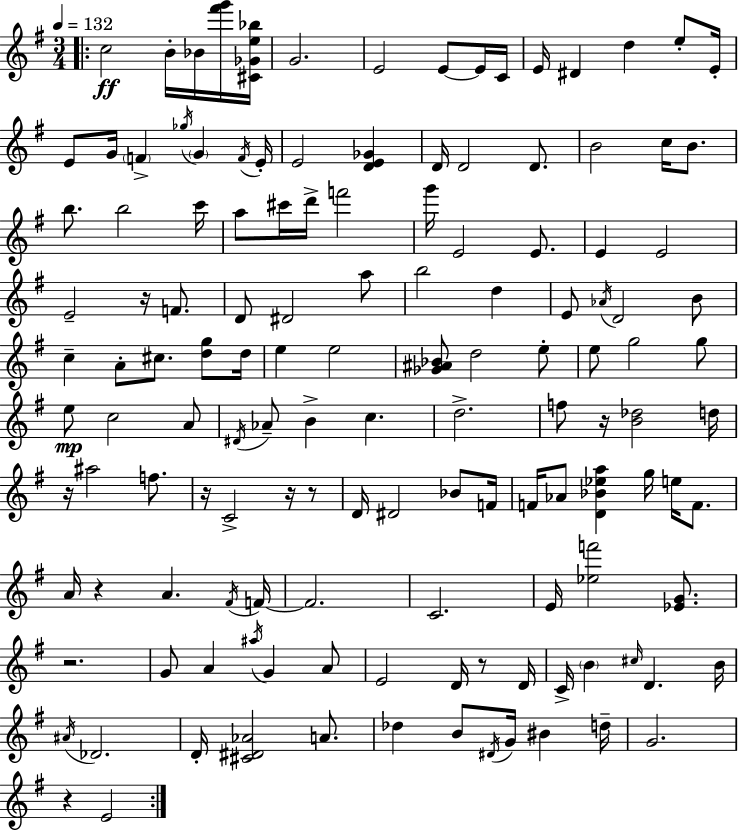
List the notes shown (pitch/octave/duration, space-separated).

C5/h B4/s Bb4/s [F#6,G6]/s [C#4,Gb4,E5,Bb5]/s G4/h. E4/h E4/e E4/s C4/s E4/s D#4/q D5/q E5/e E4/s E4/e G4/s F4/q {Gb5/s} G4/q {F4/s} E4/s E4/h [D4,E4,Gb4]/q D4/s D4/h D4/e. B4/h C5/s B4/e. B5/e. B5/h C6/s A5/e C#6/s D6/s F6/h G6/s E4/h E4/e. E4/q E4/h E4/h R/s F4/e. D4/e D#4/h A5/e B5/h D5/q E4/e {Ab4/s} D4/h B4/e C5/q A4/e C#5/e. [D5,G5]/e D5/s E5/q E5/h [Gb4,A#4,Bb4]/e D5/h E5/e E5/e G5/h G5/e E5/e C5/h A4/e {D#4/s} Ab4/e B4/q C5/q. D5/h. F5/e R/s [B4,Db5]/h D5/s R/s A#5/h F5/e. R/s C4/h R/s R/e D4/s D#4/h Bb4/e F4/s F4/s Ab4/e [D4,Bb4,Eb5,A5]/q G5/s E5/s F4/e. A4/s R/q A4/q. {F#4/s} F4/s F4/h. C4/h. E4/s [Eb5,F6]/h [Eb4,G4]/e. R/h. G4/e A4/q {A#5/s} G4/q A4/e E4/h D4/s R/e D4/s C4/s B4/q {C#5/s} D4/q. B4/s {A#4/s} Db4/h. D4/s [C#4,D#4,Ab4]/h A4/e. Db5/q B4/e {D#4/s} G4/s B#4/q D5/s G4/h. R/q E4/h